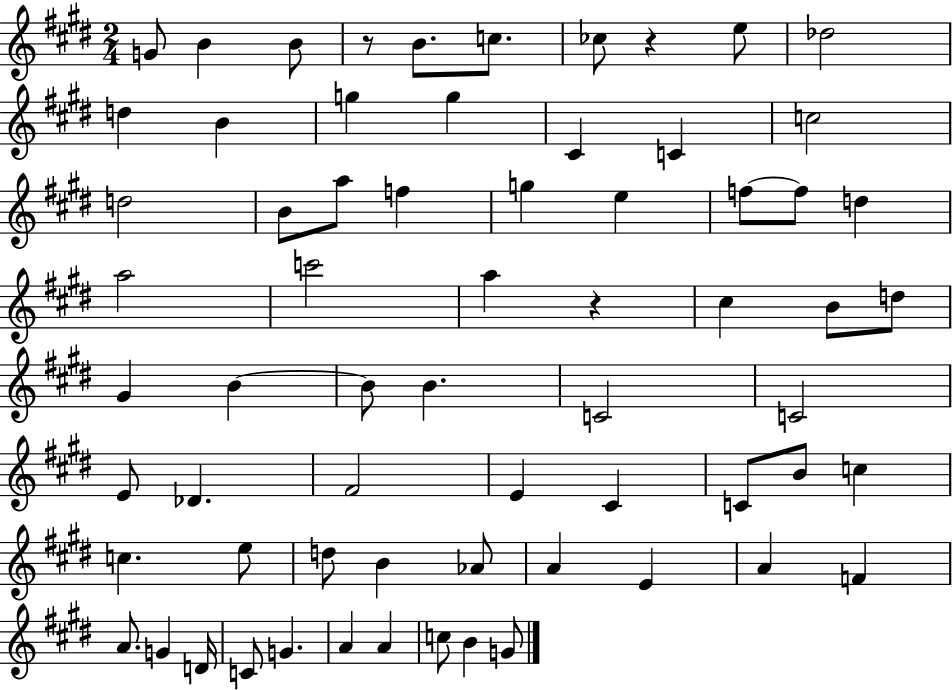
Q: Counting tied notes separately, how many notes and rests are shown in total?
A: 66